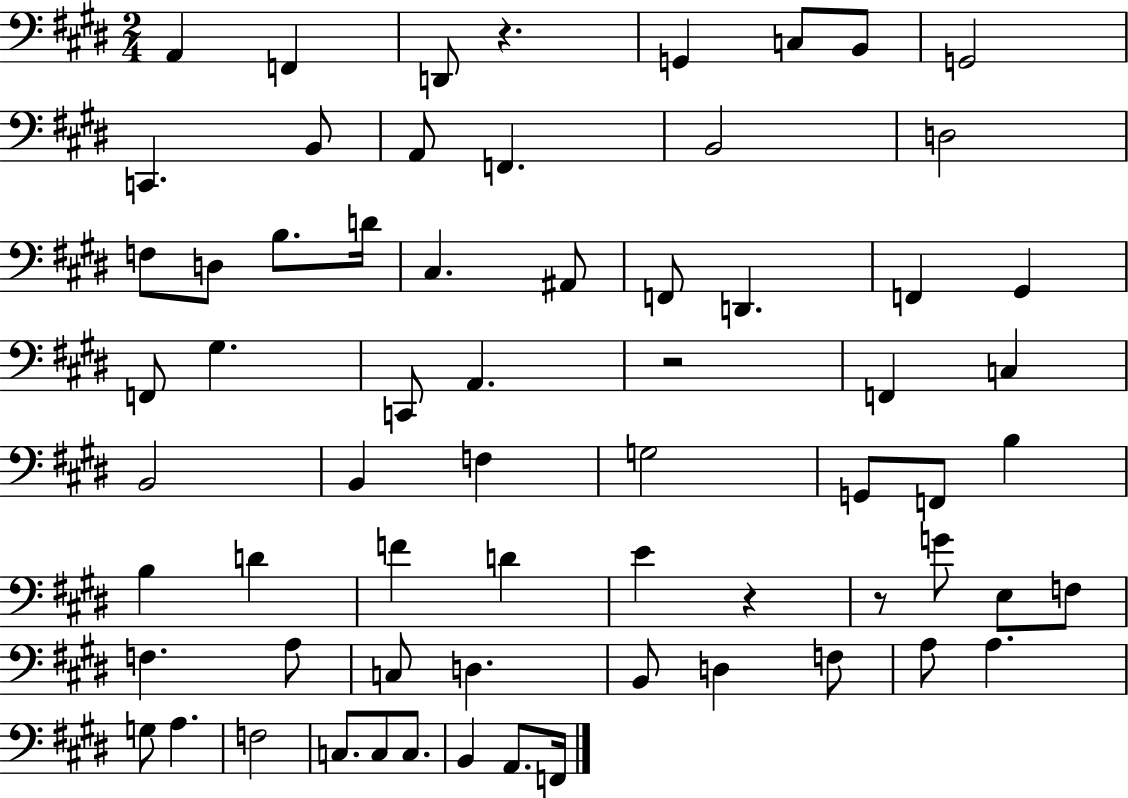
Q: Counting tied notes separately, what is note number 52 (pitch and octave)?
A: A3